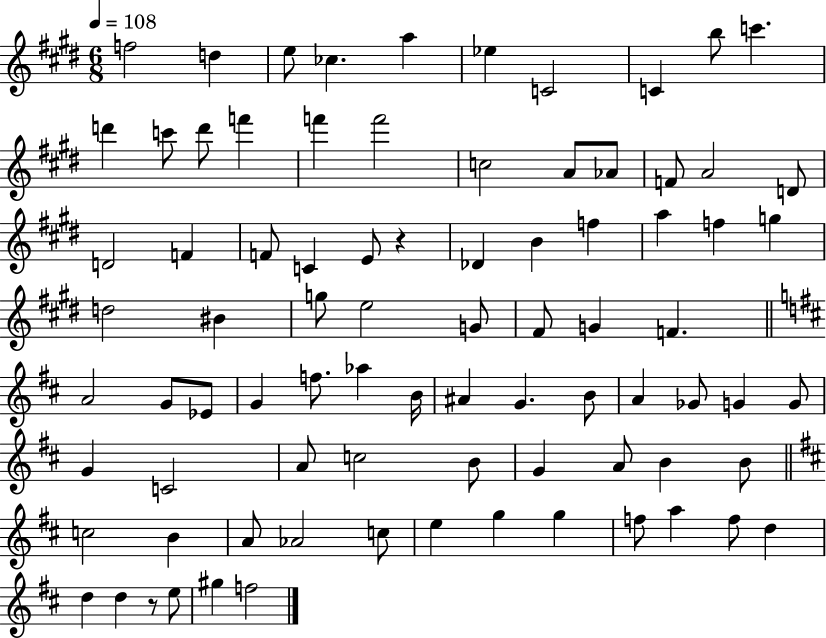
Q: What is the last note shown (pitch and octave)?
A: F5